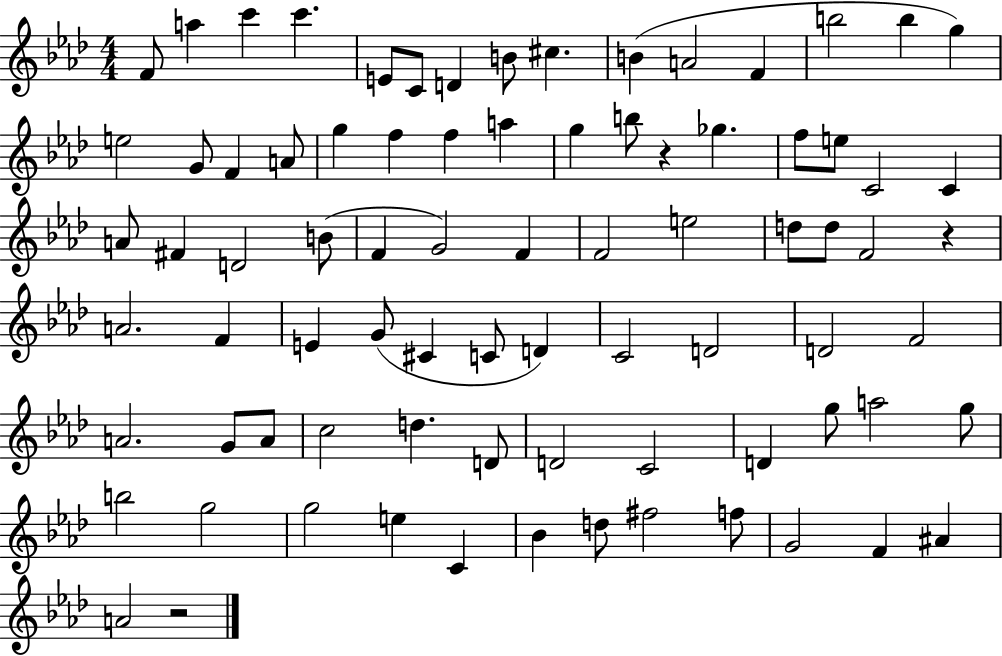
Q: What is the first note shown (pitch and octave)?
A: F4